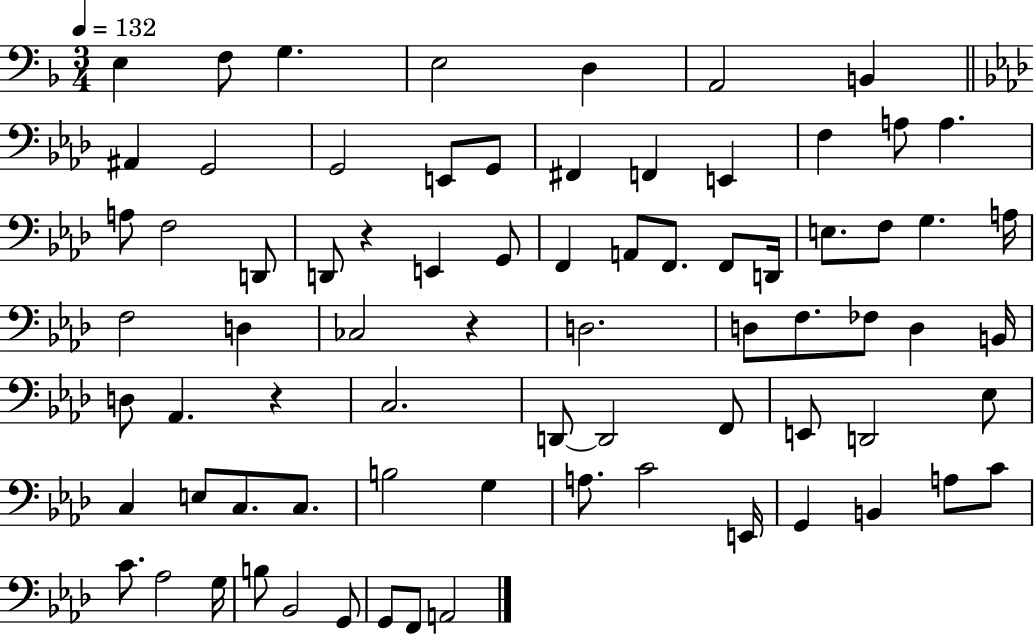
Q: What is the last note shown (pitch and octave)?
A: A2